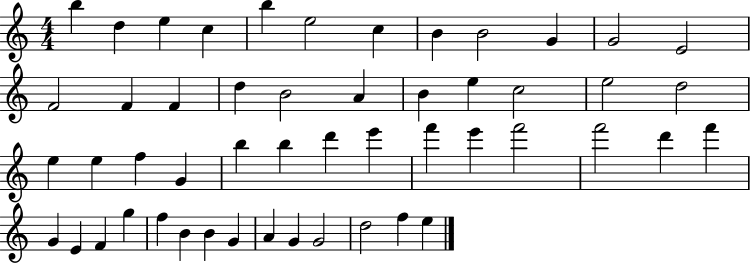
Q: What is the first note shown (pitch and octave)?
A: B5